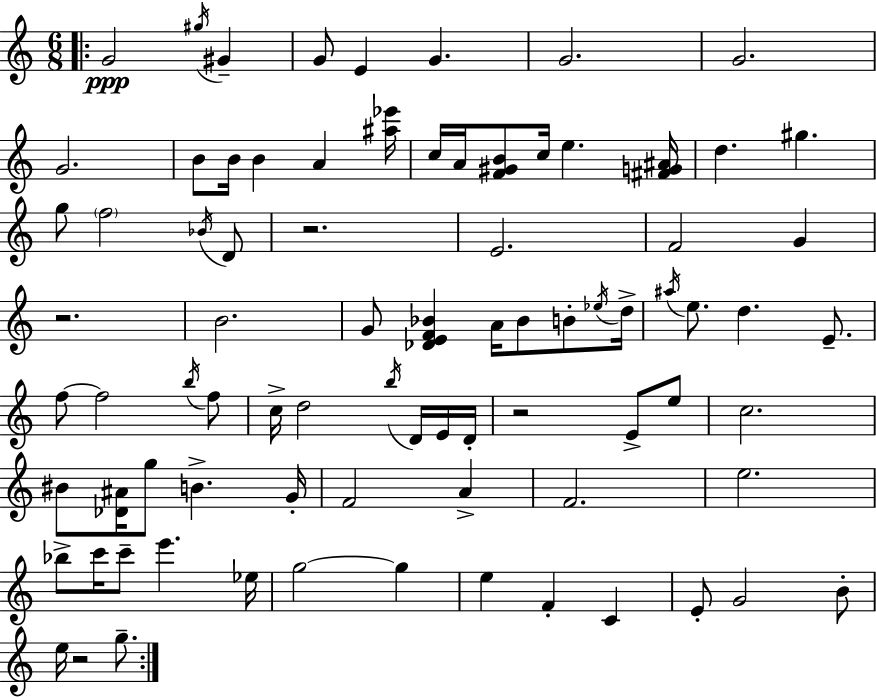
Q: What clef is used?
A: treble